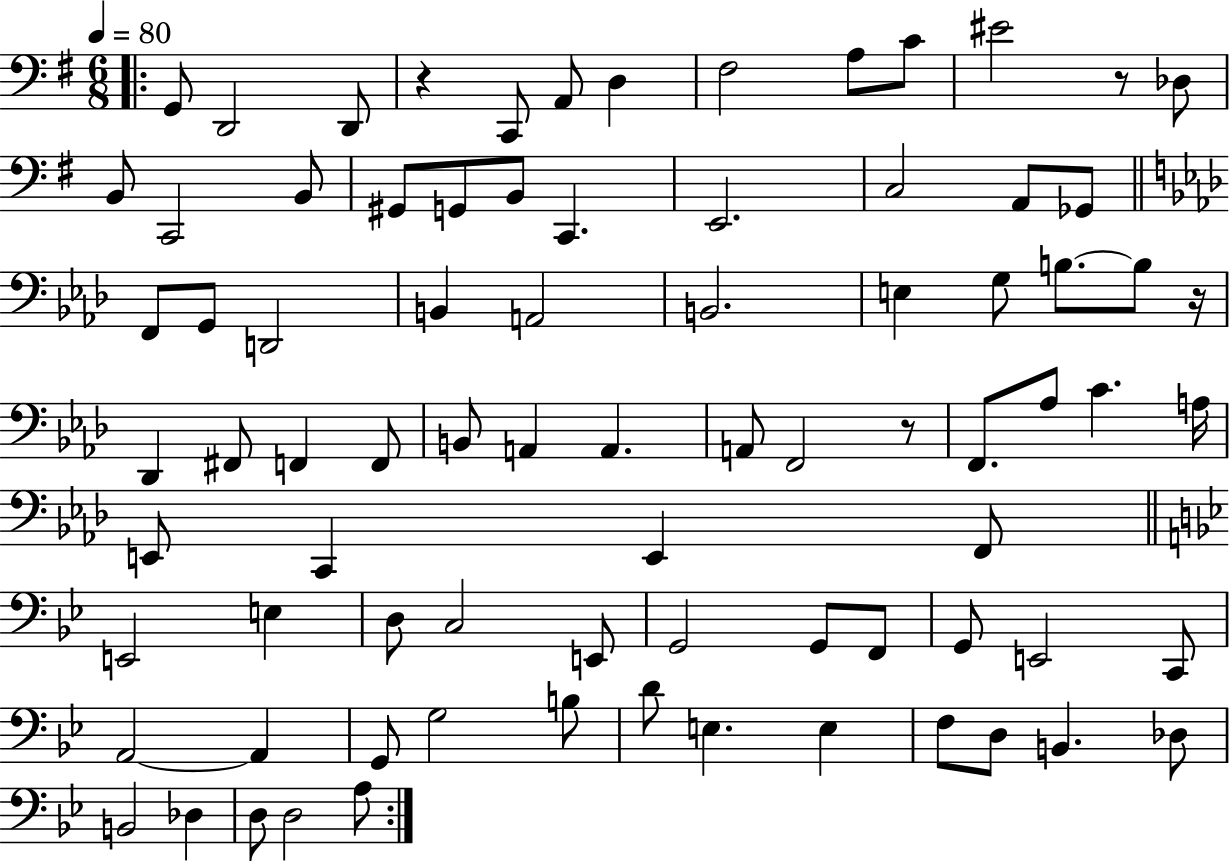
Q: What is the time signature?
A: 6/8